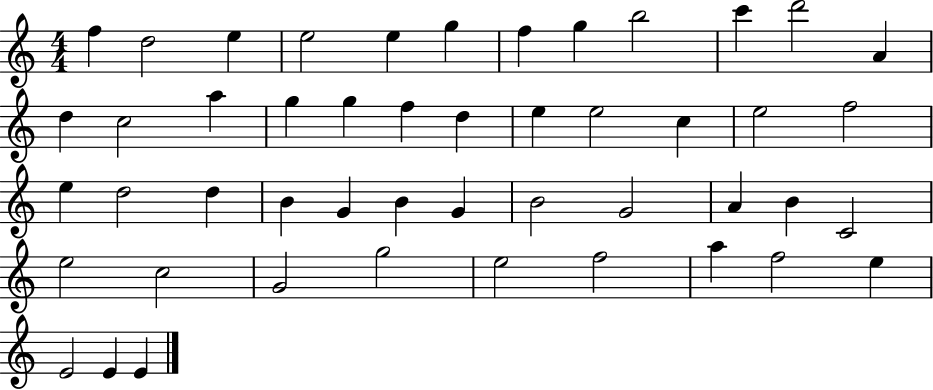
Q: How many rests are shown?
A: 0